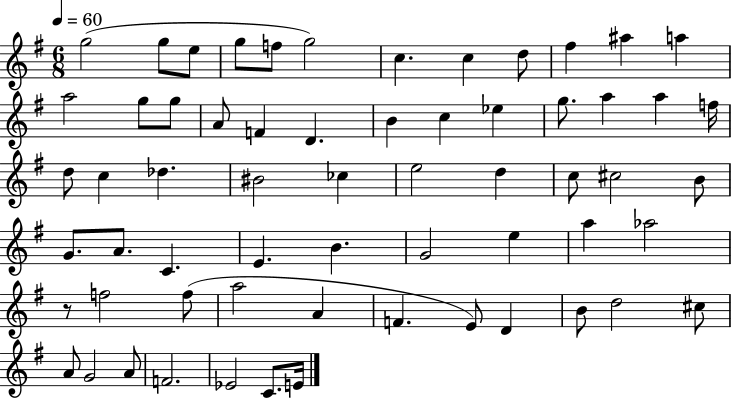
{
  \clef treble
  \numericTimeSignature
  \time 6/8
  \key g \major
  \tempo 4 = 60
  g''2( g''8 e''8 | g''8 f''8 g''2) | c''4. c''4 d''8 | fis''4 ais''4 a''4 | \break a''2 g''8 g''8 | a'8 f'4 d'4. | b'4 c''4 ees''4 | g''8. a''4 a''4 f''16 | \break d''8 c''4 des''4. | bis'2 ces''4 | e''2 d''4 | c''8 cis''2 b'8 | \break g'8. a'8. c'4. | e'4. b'4. | g'2 e''4 | a''4 aes''2 | \break r8 f''2 f''8( | a''2 a'4 | f'4. e'8) d'4 | b'8 d''2 cis''8 | \break a'8 g'2 a'8 | f'2. | ees'2 c'8. e'16 | \bar "|."
}